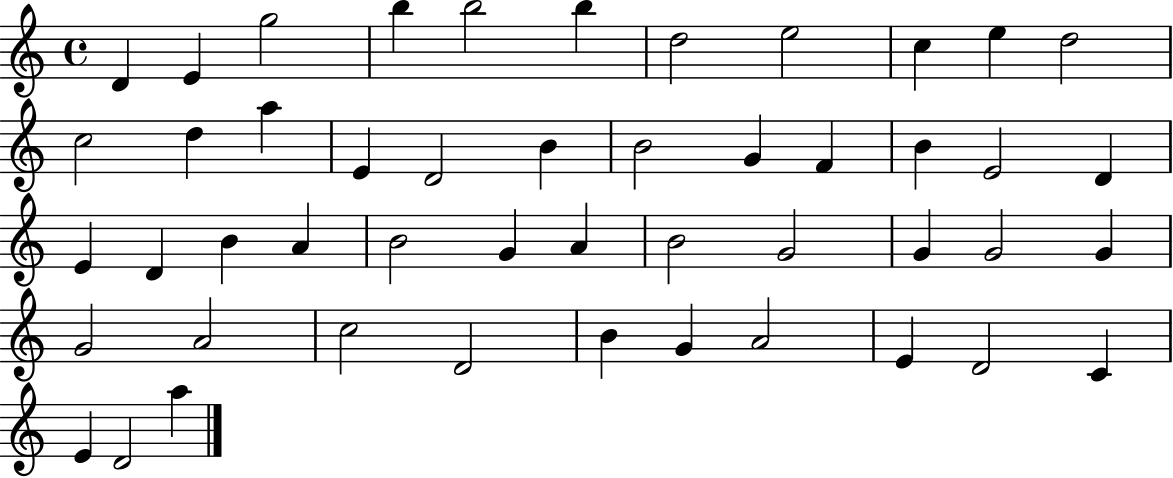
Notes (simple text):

D4/q E4/q G5/h B5/q B5/h B5/q D5/h E5/h C5/q E5/q D5/h C5/h D5/q A5/q E4/q D4/h B4/q B4/h G4/q F4/q B4/q E4/h D4/q E4/q D4/q B4/q A4/q B4/h G4/q A4/q B4/h G4/h G4/q G4/h G4/q G4/h A4/h C5/h D4/h B4/q G4/q A4/h E4/q D4/h C4/q E4/q D4/h A5/q